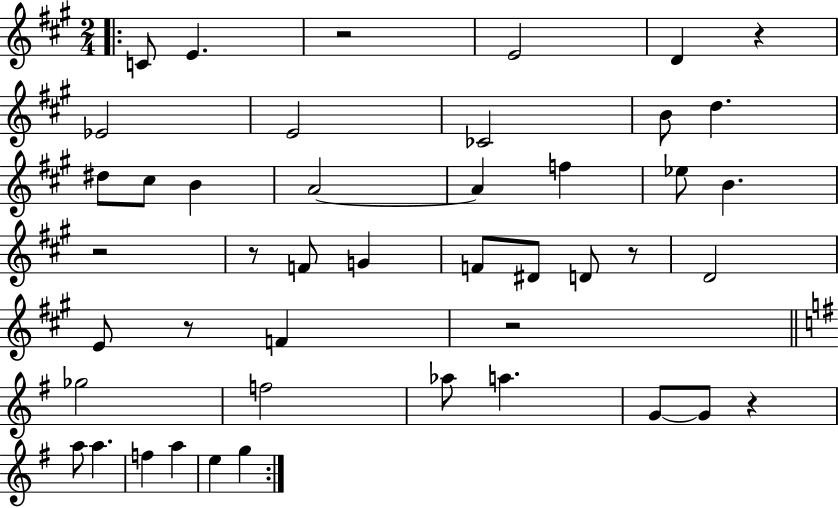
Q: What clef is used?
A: treble